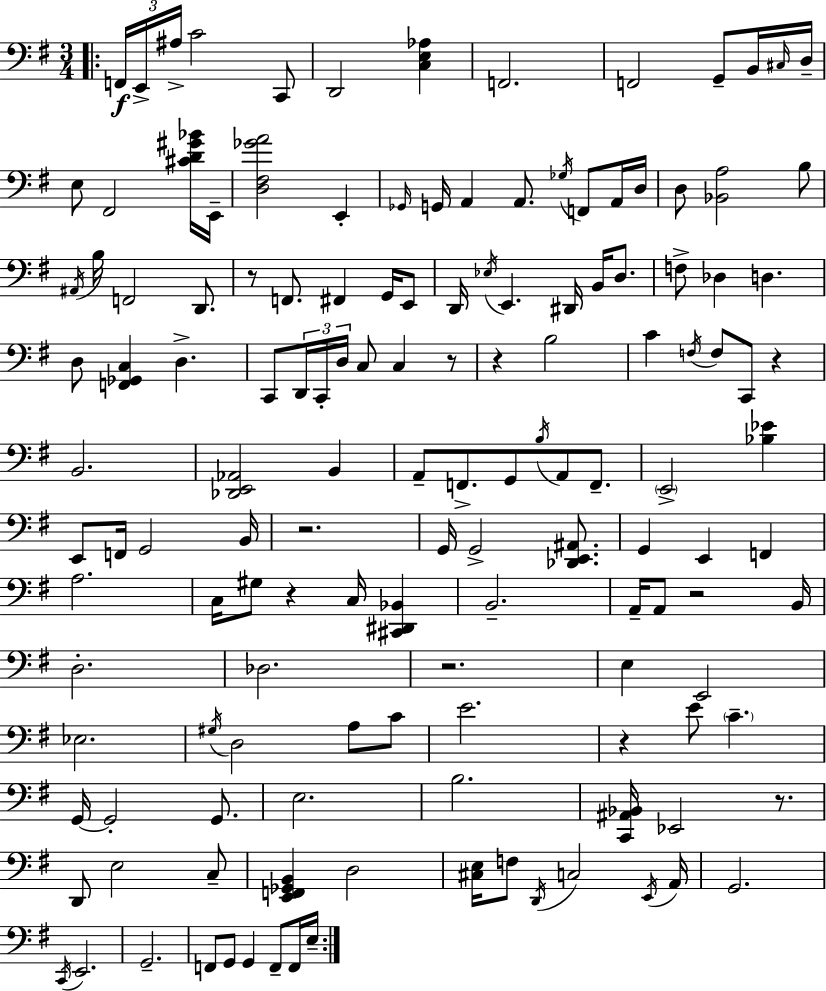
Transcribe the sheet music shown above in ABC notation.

X:1
T:
M:3/4
L:1/8
K:G clef=bass
|: (3!f!=F,,/2 !accent!E,,/2 !accent!^A,/2 C4 C,, | D,,4 [C,E,_A,]2 | =F,,6 | =F,,4 !tenuto!G,, B,,/2 {^C,/2} !tenuto!D,/2 |
E, F,,4 [^CD^G_B]/2 !tenuto!E,,/2 | [D,F,_GA]4 .E,,2 | {_G,,/2} =G,,/2 A,,2 A,,3/2 {/_G,/2} =F,, A,,/2 D,/2 | D, [_B,,A,]4 =B, |
{/^A,,/2} B,/2 =F,,4 D,,3/2 | z =F,,3/2 ^F,,2 G,,/2 E,, | D,,/2 {/_E,/2} =E,,3 ^D,,/2 B,,/2 =D,3/2 | !accent!=F, _D,2 =D,3 |
D, [=F,,_G,,C,]2 !accent!D,3 | C,, (3D,,/2 .C,,/2 D,/2 C, C,2 z | z2 B,4 | C2 {/=F,/2} =F, C,, z2 |
B,,6 | [_D,,E,,_A,,]4 B,,2 | !tenuto!A,, !accent!=F,,3/2 G,, {/B,/2} A,, !tenuto!=F,,3/2 | !accent!E,,4 [_B,_E]2 |
E,, =F,,/2 G,,4 B,,/2 | z6 | G,,/2 !accent!G,,4 [_D,,E,,^A,,]3/2 | G,,2 E,,2 =F,,2 |
A,6 | C,/2 ^G, z2 C,/2 [^C,,^D,,_B,,]2 | !tenuto!B,,6 | !tenuto!A,,/2 A,, z4 B,,/2 |
.D,6 | _D,6 | z6 | E,2 E,,4 |
_E,6 | {/^G,/2} D,4 A, C | E6 | z2 E !tenuto!C3 |
G,,/2- .G,,4 G,,3/2 | E,6 | B,6 | [C,,^A,,_B,,]/2 _E,,4 z3/2 |
D,, E,4 !tenuto!C, | [E,,=F,,_G,,B,,]2 D,4 | [^C,E,]/2 =F, {/D,,/2} =C,4 {/E,,/2} A,,/2 | G,,6 |
{/C,,/2} E,,6 | !tenuto!G,,6 | =F,, G,, G,,2 !tenuto!=F,, =F,,/2 !tenuto!E,/2 :|